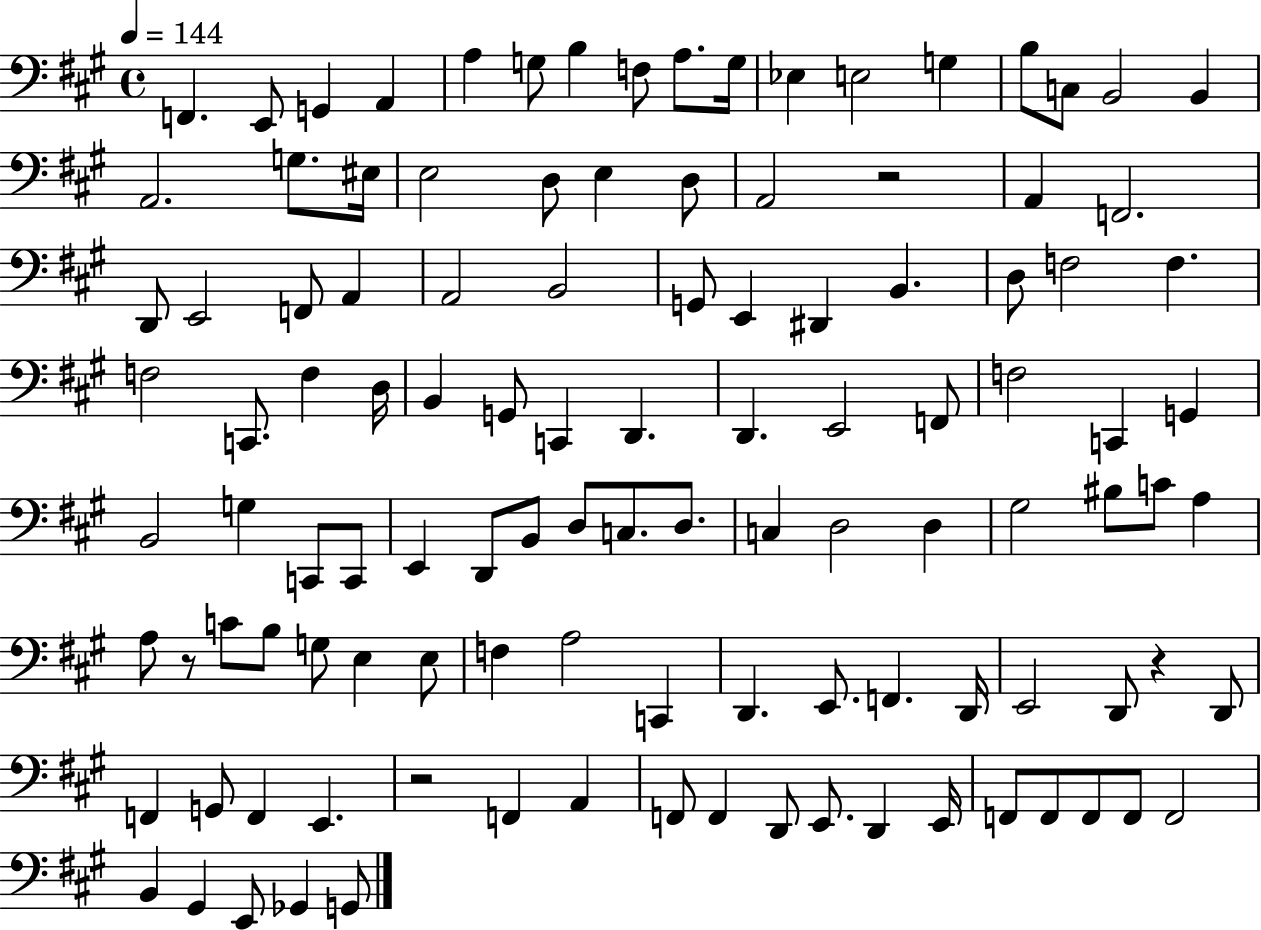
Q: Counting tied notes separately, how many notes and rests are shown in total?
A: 113